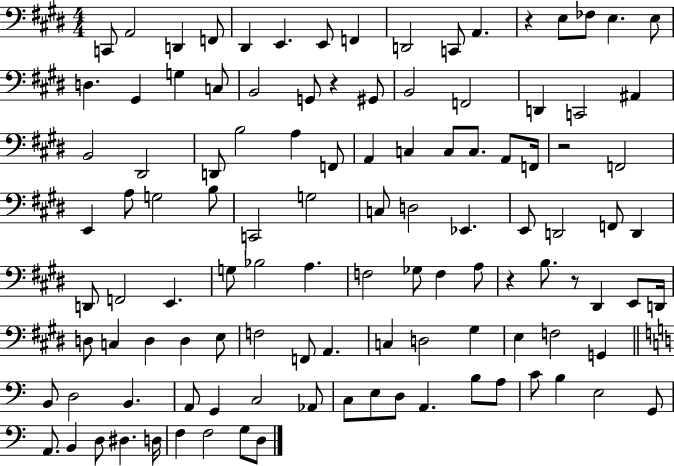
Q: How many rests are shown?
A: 5